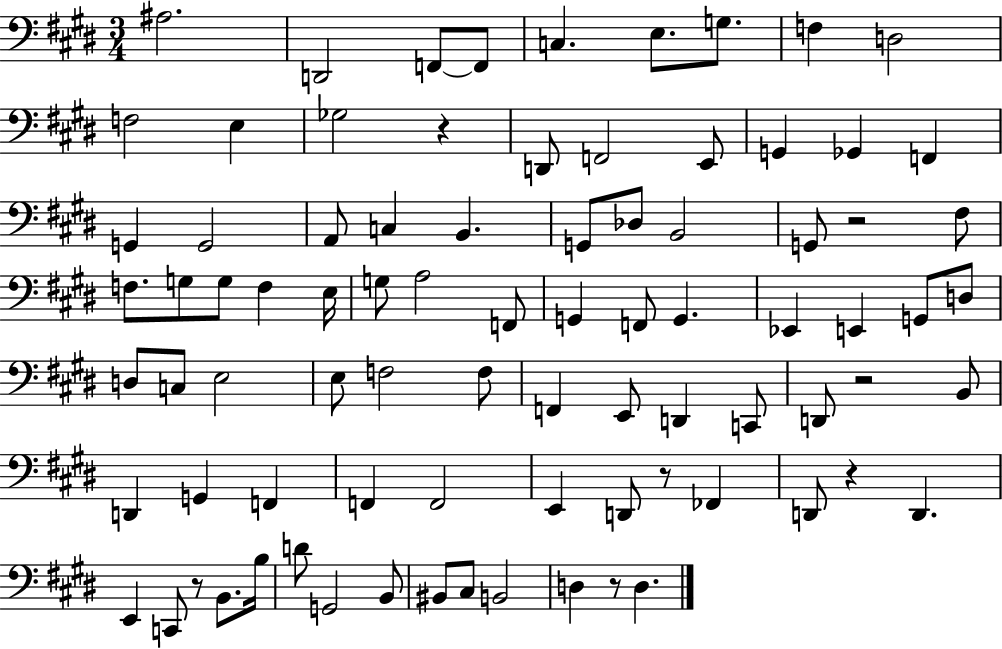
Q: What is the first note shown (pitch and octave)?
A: A#3